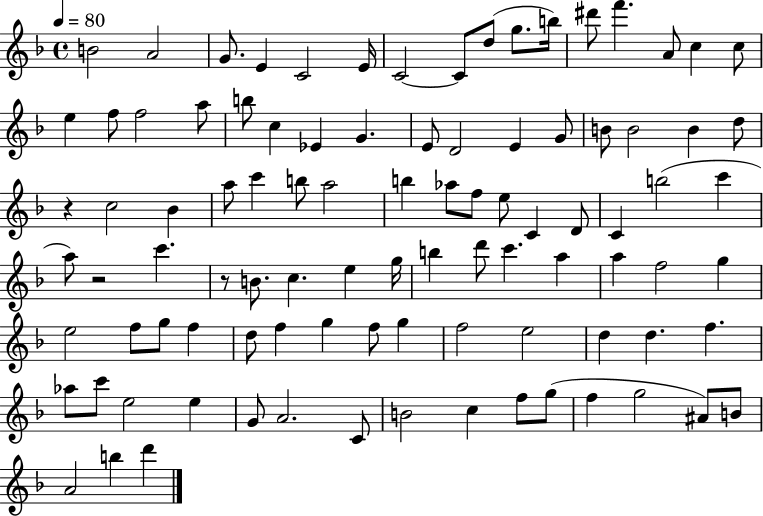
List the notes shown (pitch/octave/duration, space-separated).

B4/h A4/h G4/e. E4/q C4/h E4/s C4/h C4/e D5/e G5/e. B5/s D#6/e F6/q. A4/e C5/q C5/e E5/q F5/e F5/h A5/e B5/e C5/q Eb4/q G4/q. E4/e D4/h E4/q G4/e B4/e B4/h B4/q D5/e R/q C5/h Bb4/q A5/e C6/q B5/e A5/h B5/q Ab5/e F5/e E5/e C4/q D4/e C4/q B5/h C6/q A5/e R/h C6/q. R/e B4/e. C5/q. E5/q G5/s B5/q D6/e C6/q. A5/q A5/q F5/h G5/q E5/h F5/e G5/e F5/q D5/e F5/q G5/q F5/e G5/q F5/h E5/h D5/q D5/q. F5/q. Ab5/e C6/e E5/h E5/q G4/e A4/h. C4/e B4/h C5/q F5/e G5/e F5/q G5/h A#4/e B4/e A4/h B5/q D6/q